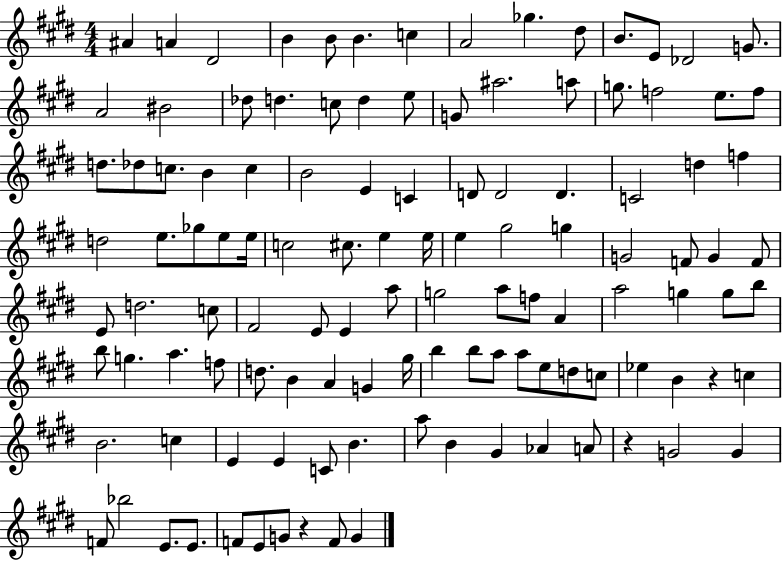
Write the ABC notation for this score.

X:1
T:
M:4/4
L:1/8
K:E
^A2 =A2 D4 | B2 B B3 =c2 | A4 _g3 d | B3/2 E _D4 =G3/2 |
A4 ^B4 | _d =d3 =c =d2 e | =G ^a6 =a | =g3/2 =f4 e3/2 =f |
=d3/2 _d =c3/2 B2 =c2 | B4 E2 =C2 | =D =D4 =D3 | =C4 =d2 =f2 |
=d4 e3/2 _g e e/2 | =c4 ^c3/2 e2 e/2 | e2 g4 =g2 | =G4 =F =G2 =F |
E =d6 =c | F4 E E2 a | =g4 a =f A2 | a4 =g2 =g b |
b =g3 a3 =f | =d3/2 B2 A2 =G2 ^g/2 | b2 b a a e =d =c | _e2 B2 z2 =c2 |
B6 =c2 | E2 E2 =C B3 | a B2 G2 _A2 =A | z2 =G4 =G2 |
=F _b4 E3/2 E3/2 | =F E =G z2 =F =G2 |]